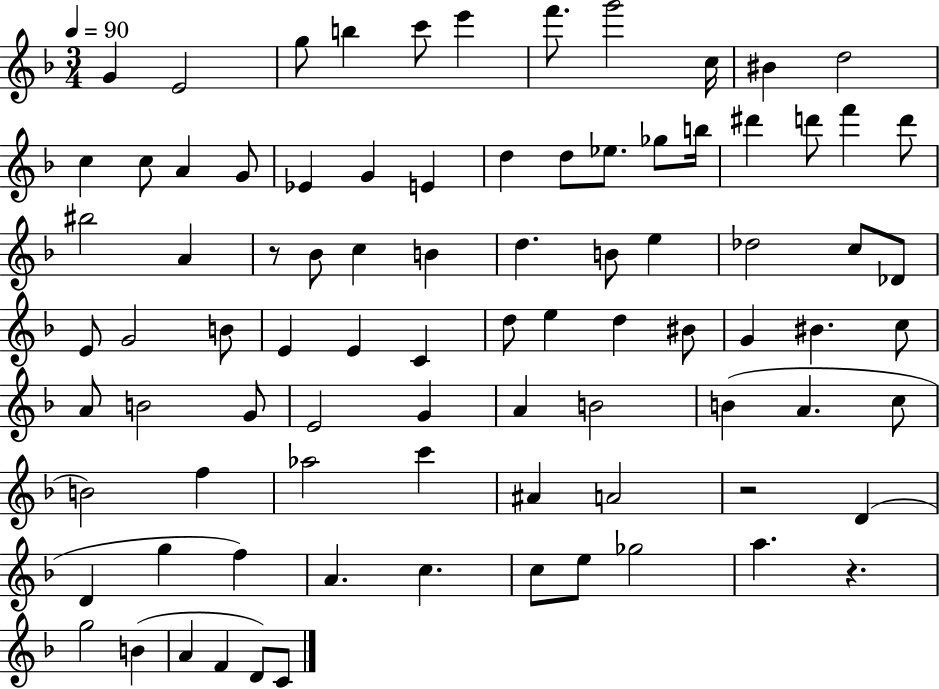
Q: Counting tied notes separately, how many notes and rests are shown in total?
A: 86